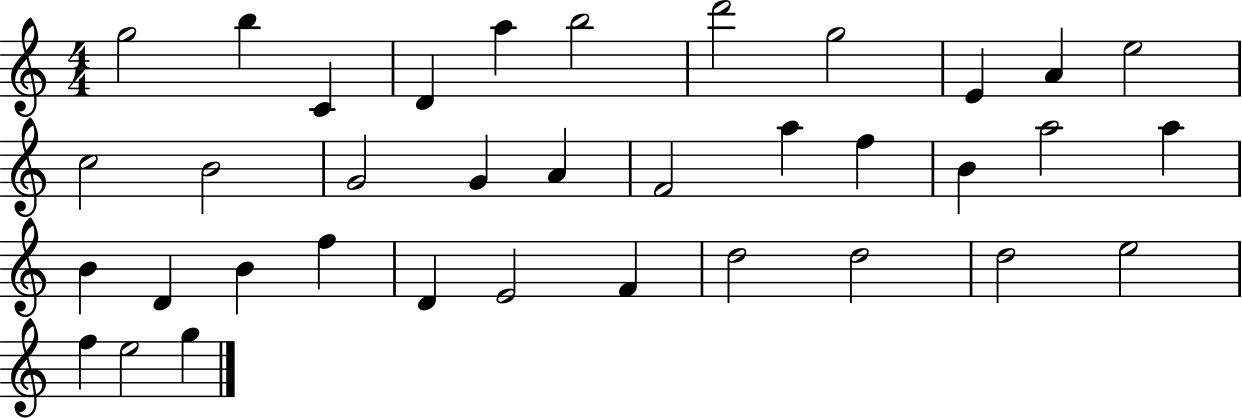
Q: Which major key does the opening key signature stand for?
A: C major